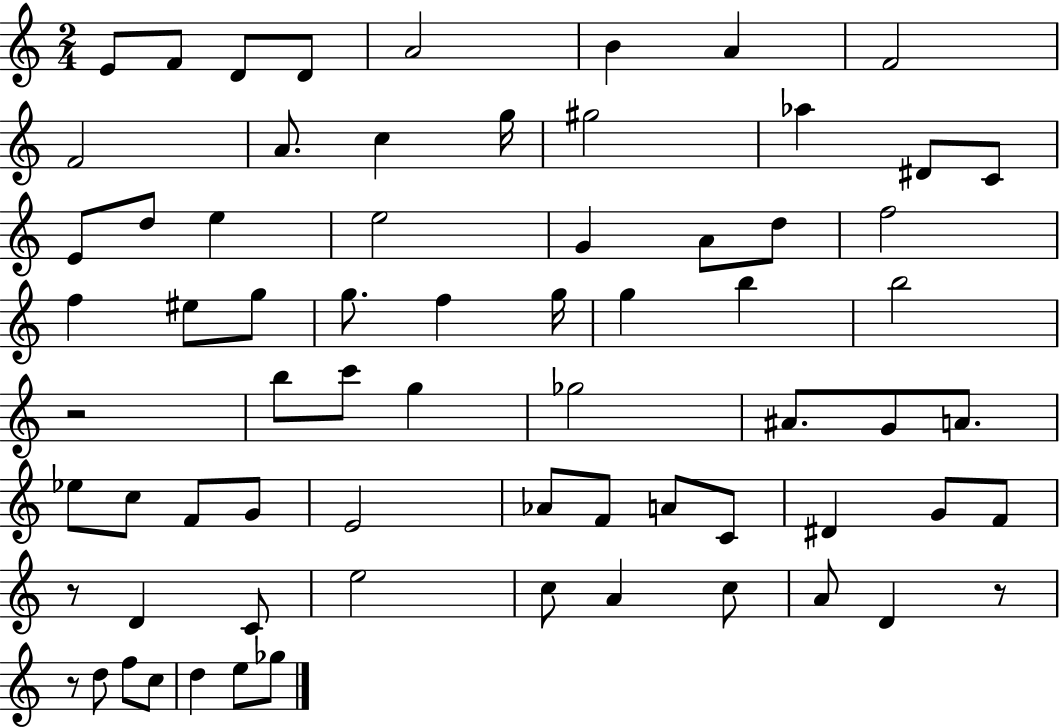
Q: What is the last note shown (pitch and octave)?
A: Gb5